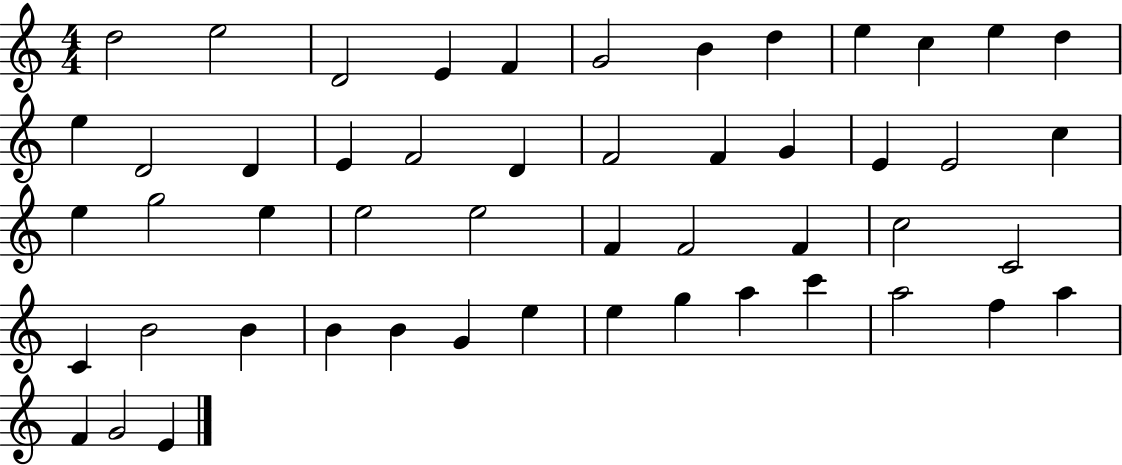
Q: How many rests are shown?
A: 0